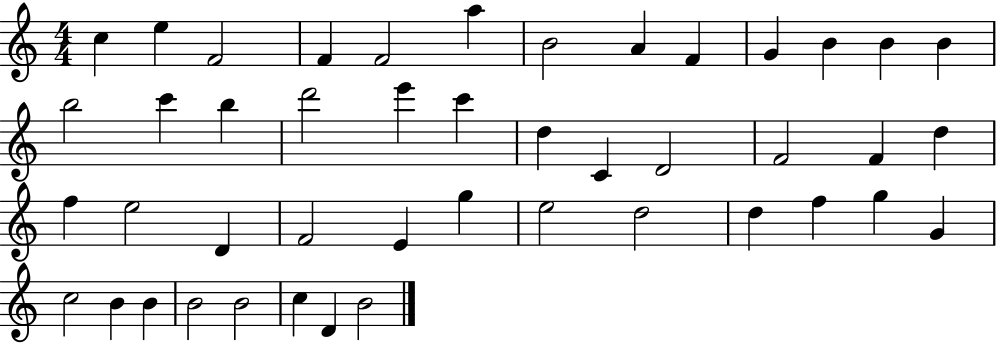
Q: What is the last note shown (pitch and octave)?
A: B4